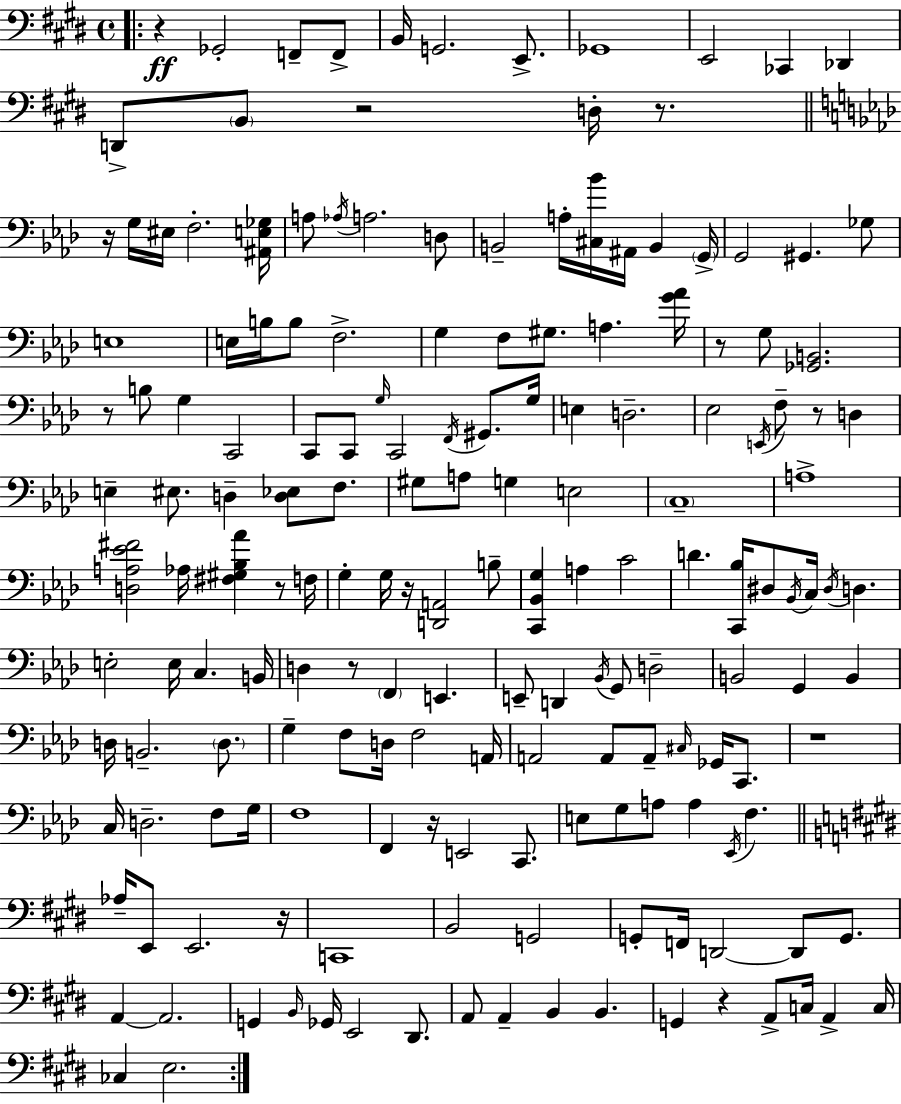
{
  \clef bass
  \time 4/4
  \defaultTimeSignature
  \key e \major
  \repeat volta 2 { \bar ".|:" r4\ff ges,2-. f,8-- f,8-> | b,16 g,2. e,8.-> | ges,1 | e,2 ces,4 des,4 | \break d,8-> \parenthesize b,8 r2 d16-. r8. | \bar "||" \break \key aes \major r16 g16 eis16 f2.-. <ais, e ges>16 | a8 \acciaccatura { aes16 } a2. d8 | b,2-- a16-. <cis bes'>16 ais,16 b,4 \parenthesize g,16-> | g,2 gis,4. ges8 | \break e1 | e16 b16 b8 f2.-> | g4 f8 gis8. a4. <g' aes'>16 | r8 g8 <ges, b,>2. | \break r8 b8 g4 c,2 | c,8 c,8 \grace { g16 } c,2 \acciaccatura { f,16 } gis,8. g16 | e4 d2.-- | ees2 \acciaccatura { e,16 } f8-- r8 d4 | \break e4-- eis8. d4-- <d ees>8 f8. | gis8 a8 g4 e2 | \parenthesize c1-- | a1-> | \break <d a ees' fis'>2 aes16 <fis gis bes aes'>4 r8 f16 | g4-. g16 r16 <d, a,>2 b8-- | <c, bes, g>4 a4 c'2 | d'4. <c, bes>16 dis8 \acciaccatura { bes,16 } c16 \acciaccatura { dis16 } d4. | \break e2-. e16 c4. b,16 | d4 r8 \parenthesize f,4 e,4. | e,8-- d,4 \acciaccatura { bes,16 } g,8 d2-- | b,2 g,4 b,4 | \break d16 b,2.-- \parenthesize d8. | g4-- f8 d16 f2 a,16 | a,2 a,8 a,8-- \grace { cis16 } ges,16 c,8. | r1 | \break c16 d2.-- f8 g16 | f1 | f,4 r16 e,2 c,8. | e8 g8 a8 a4 \acciaccatura { ees,16 } f4. | \break \bar "||" \break \key e \major aes16-- e,8 e,2. r16 | c,1 | b,2 g,2 | g,8-. f,16 d,2~ d,8 g,8. | \break a,4~ a,2. | g,4 \grace { b,16 } ges,16 e,2 dis,8. | a,8 a,4-- b,4 b,4. | g,4 r4 a,8-> c16 a,4-> c16 | \break ces4 e2. | }
}